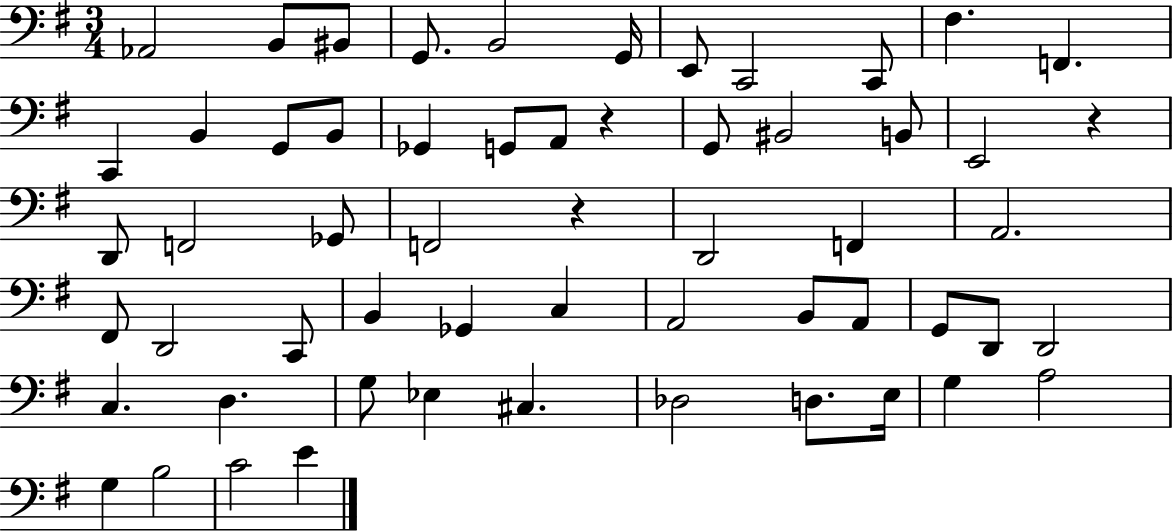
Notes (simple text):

Ab2/h B2/e B#2/e G2/e. B2/h G2/s E2/e C2/h C2/e F#3/q. F2/q. C2/q B2/q G2/e B2/e Gb2/q G2/e A2/e R/q G2/e B#2/h B2/e E2/h R/q D2/e F2/h Gb2/e F2/h R/q D2/h F2/q A2/h. F#2/e D2/h C2/e B2/q Gb2/q C3/q A2/h B2/e A2/e G2/e D2/e D2/h C3/q. D3/q. G3/e Eb3/q C#3/q. Db3/h D3/e. E3/s G3/q A3/h G3/q B3/h C4/h E4/q